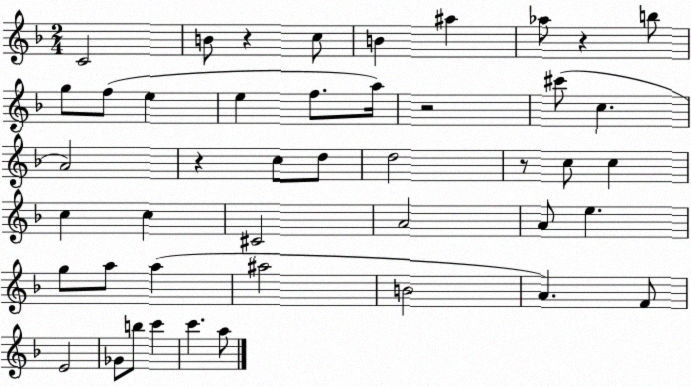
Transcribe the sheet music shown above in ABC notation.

X:1
T:
M:2/4
L:1/8
K:F
C4 | =B z2 c | =B2 ^a2 | _a z2 =b |
g (f e2 | e2 f3/2 a/2) | z4 | (^c' =c3 |
A4) | z2 c d | d4 | z c c2 |
c2 c2 | ^C4 | A4 | A e3 |
g a (a2 | ^a4 | =B4 | A3) F |
E4 | _G =b c'2 | c'3 a |]